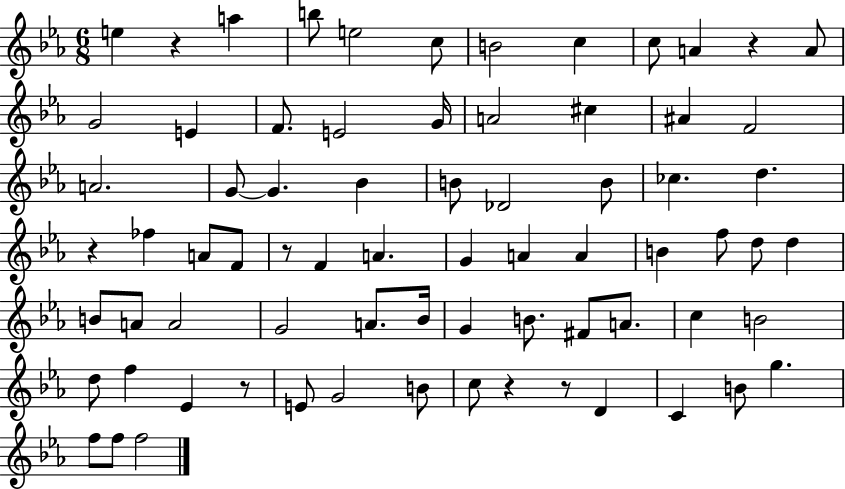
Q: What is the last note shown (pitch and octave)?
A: F5